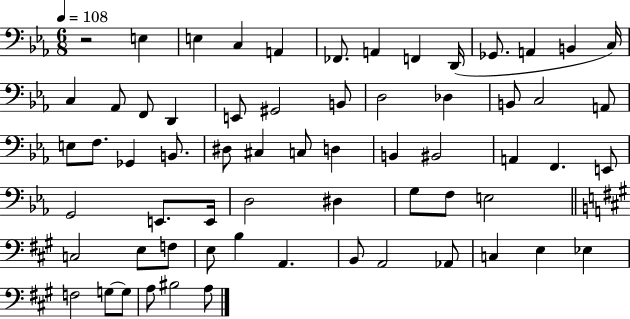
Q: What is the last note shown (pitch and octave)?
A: A3